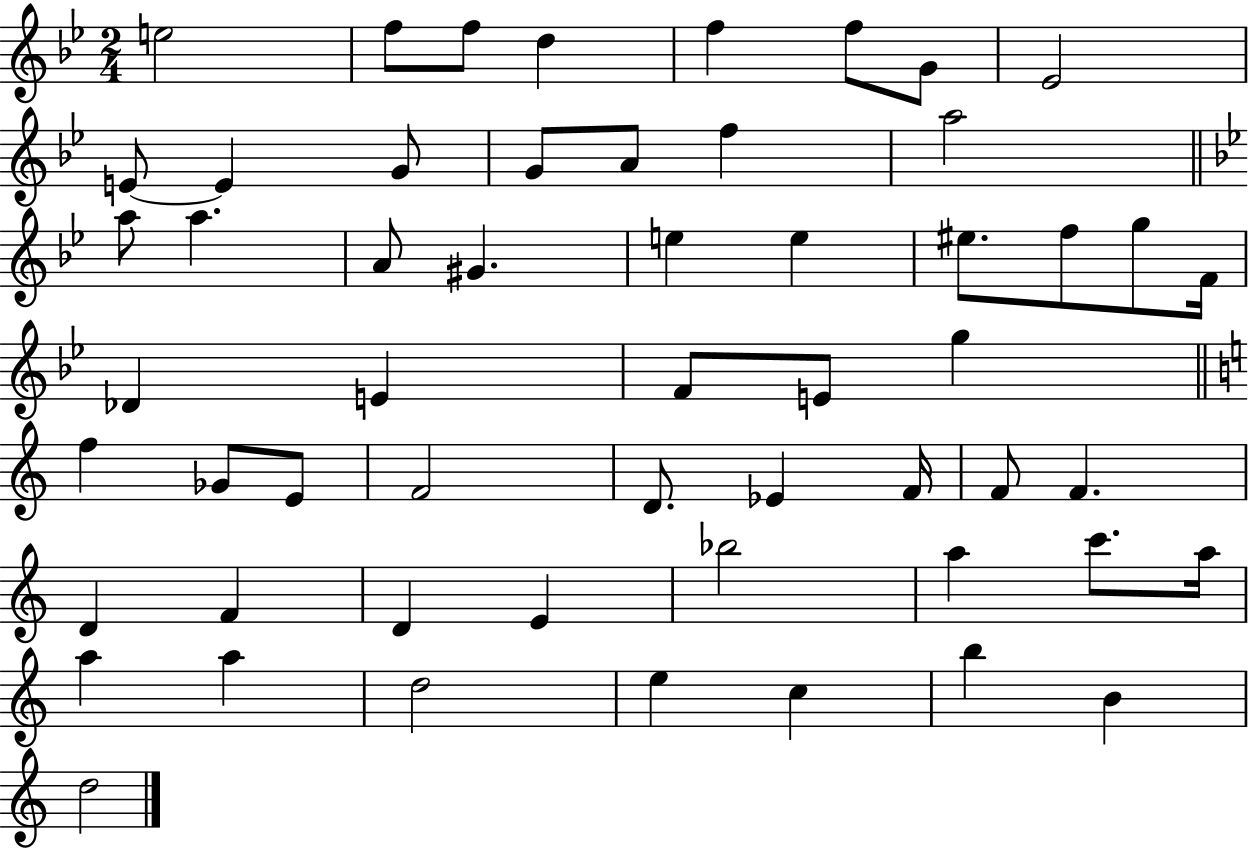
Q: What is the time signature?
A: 2/4